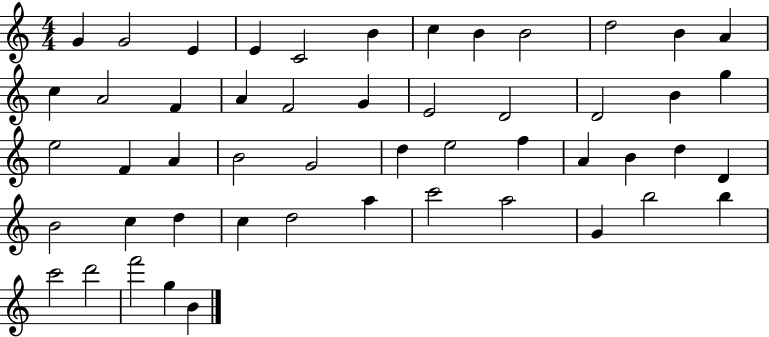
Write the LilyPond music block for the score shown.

{
  \clef treble
  \numericTimeSignature
  \time 4/4
  \key c \major
  g'4 g'2 e'4 | e'4 c'2 b'4 | c''4 b'4 b'2 | d''2 b'4 a'4 | \break c''4 a'2 f'4 | a'4 f'2 g'4 | e'2 d'2 | d'2 b'4 g''4 | \break e''2 f'4 a'4 | b'2 g'2 | d''4 e''2 f''4 | a'4 b'4 d''4 d'4 | \break b'2 c''4 d''4 | c''4 d''2 a''4 | c'''2 a''2 | g'4 b''2 b''4 | \break c'''2 d'''2 | f'''2 g''4 b'4 | \bar "|."
}